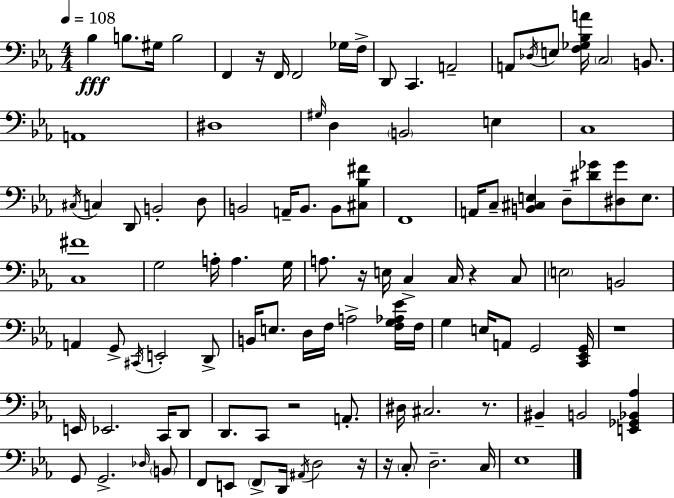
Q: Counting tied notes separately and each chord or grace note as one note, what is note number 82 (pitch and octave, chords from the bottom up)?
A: B#2